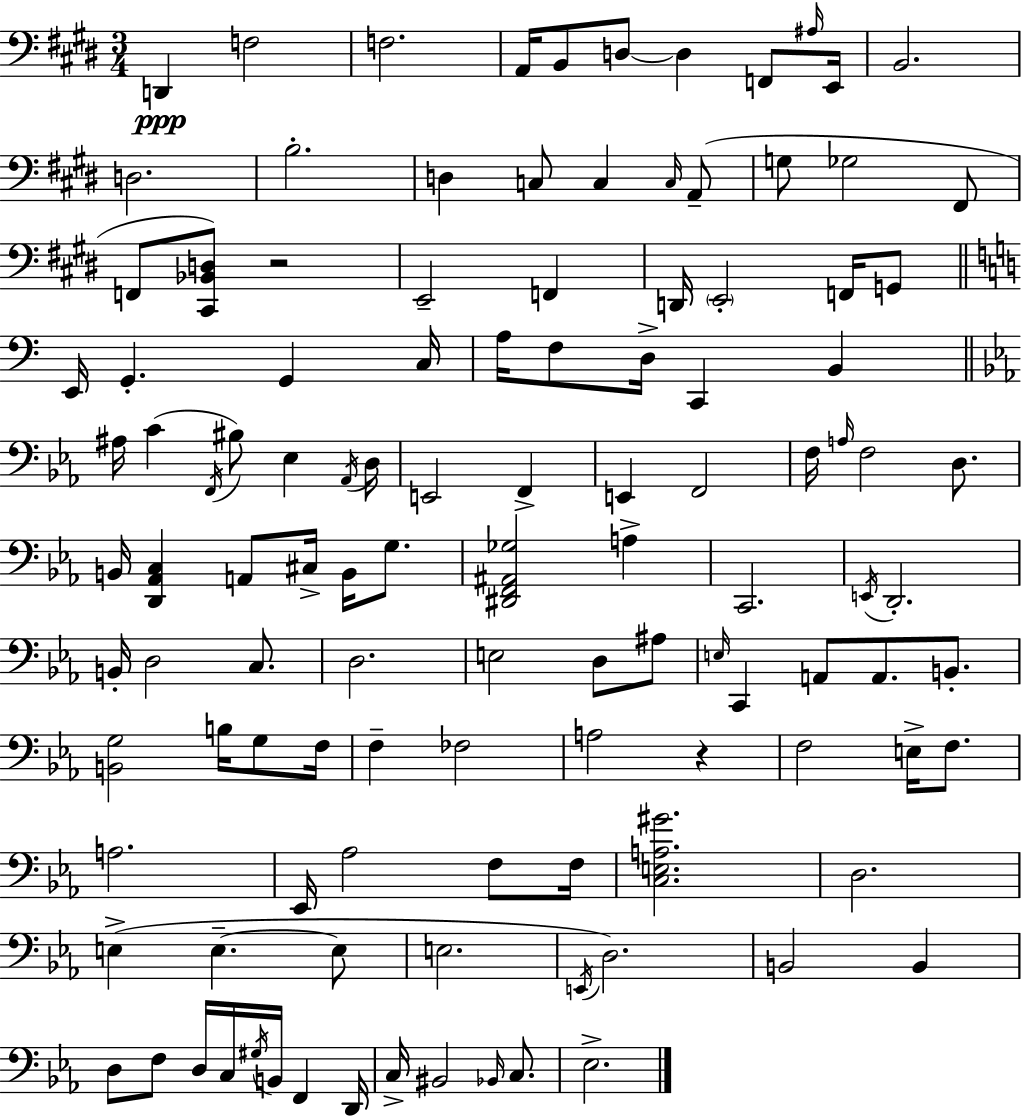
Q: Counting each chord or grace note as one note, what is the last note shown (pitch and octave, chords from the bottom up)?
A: Eb3